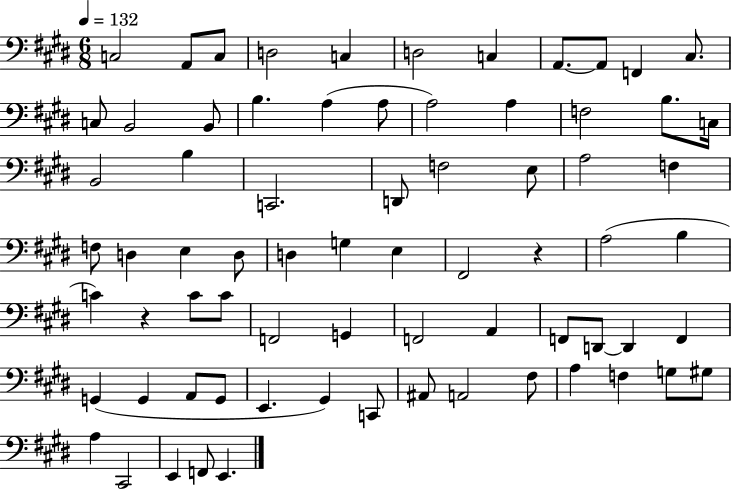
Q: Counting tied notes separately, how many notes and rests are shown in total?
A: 72